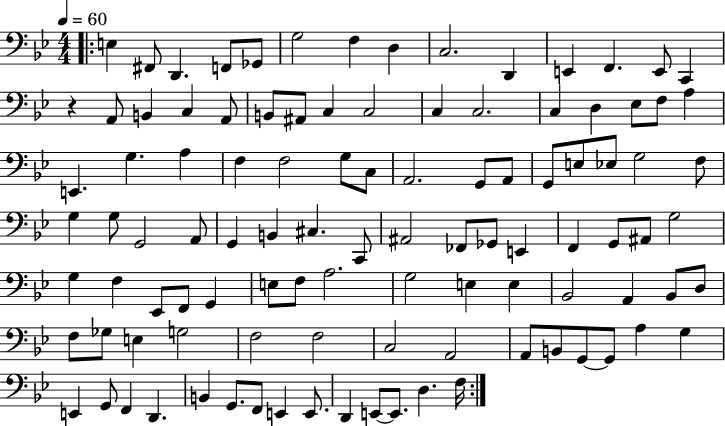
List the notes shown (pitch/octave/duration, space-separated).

E3/q F#2/e D2/q. F2/e Gb2/e G3/h F3/q D3/q C3/h. D2/q E2/q F2/q. E2/e C2/q R/q A2/e B2/q C3/q A2/e B2/e A#2/e C3/q C3/h C3/q C3/h. C3/q D3/q Eb3/e F3/e A3/q E2/q. G3/q. A3/q F3/q F3/h G3/e C3/e A2/h. G2/e A2/e G2/e E3/e Eb3/e G3/h F3/e G3/q G3/e G2/h A2/e G2/q B2/q C#3/q. C2/e A#2/h Fb2/e Gb2/e E2/q F2/q G2/e A#2/e G3/h G3/q F3/q Eb2/e F2/e G2/q E3/e F3/e A3/h. G3/h E3/q E3/q Bb2/h A2/q Bb2/e D3/e F3/e Gb3/e E3/q G3/h F3/h F3/h C3/h A2/h A2/e B2/e G2/e G2/e A3/q G3/q E2/q G2/e F2/q D2/q. B2/q G2/e. F2/e E2/q E2/e. D2/q E2/e E2/e. D3/q. F3/s